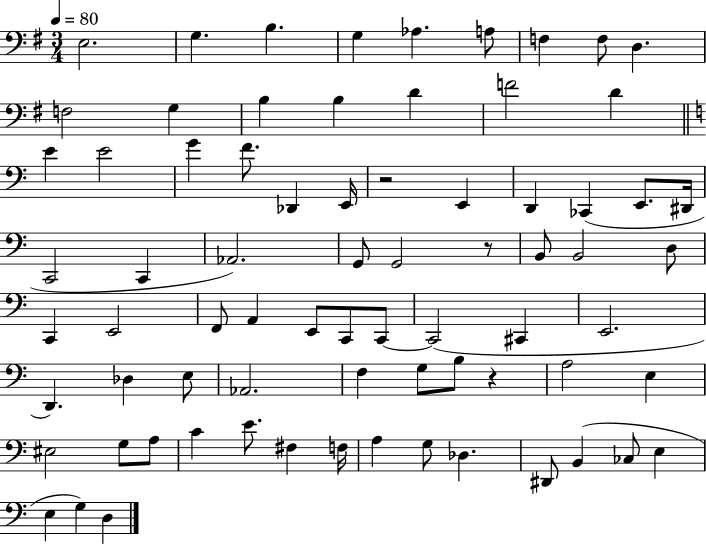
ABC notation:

X:1
T:
M:3/4
L:1/8
Q:1/4=80
K:G clef=bass
E,6 | G,3 B,3 | G,2 _A,3 =A, | =F,2 =F, D,3 |
=F,4 G,2 | B,2 B,2 D2 | =F4 D2 ||
K:Am clef=bass
E2 E4 | G2 F3/2 _D,,2 E,,/2 | z4 E,,2 | D,,2 (_C,,2 E,,3/2 ^D,,/2 |
C,,4 C,,2 | _A,,6) | G,, G,,4 z | B,, B,,4 D, |
C,,2 E,,4 | F,, A,,2 E,, C,, C,,- | (C,,4 ^C,,2 | E,,6 |
D,,3) _D,2 E, | _A,,6 | F,2 G, B, z2 | A,4 E,2 |
^E,4 G, A, | C2 E3/2 ^F,2 =F,/2 | A,2 G, _D,3 | ^D,, (B,,2 _C, E,2 |
E,2 G,2) D,2 |]